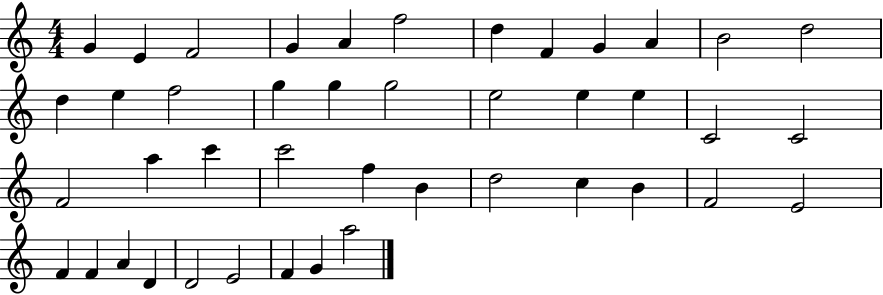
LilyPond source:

{
  \clef treble
  \numericTimeSignature
  \time 4/4
  \key c \major
  g'4 e'4 f'2 | g'4 a'4 f''2 | d''4 f'4 g'4 a'4 | b'2 d''2 | \break d''4 e''4 f''2 | g''4 g''4 g''2 | e''2 e''4 e''4 | c'2 c'2 | \break f'2 a''4 c'''4 | c'''2 f''4 b'4 | d''2 c''4 b'4 | f'2 e'2 | \break f'4 f'4 a'4 d'4 | d'2 e'2 | f'4 g'4 a''2 | \bar "|."
}